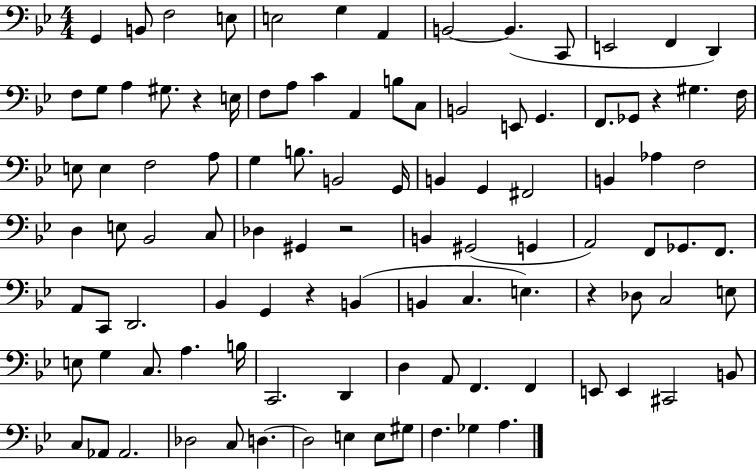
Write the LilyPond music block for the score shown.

{
  \clef bass
  \numericTimeSignature
  \time 4/4
  \key bes \major
  g,4 b,8 f2 e8 | e2 g4 a,4 | b,2~ b,4.( c,8 | e,2 f,4 d,4) | \break f8 g8 a4 gis8. r4 e16 | f8 a8 c'4 a,4 b8 c8 | b,2 e,8 g,4. | f,8. ges,8 r4 gis4. f16 | \break e8 e4 f2 a8 | g4 b8. b,2 g,16 | b,4 g,4 fis,2 | b,4 aes4 f2 | \break d4 e8 bes,2 c8 | des4 gis,4 r2 | b,4 gis,2( g,4 | a,2) f,8 ges,8. f,8. | \break a,8 c,8 d,2. | bes,4 g,4 r4 b,4( | b,4 c4. e4.) | r4 des8 c2 e8 | \break e8 g4 c8. a4. b16 | c,2. d,4 | d4 a,8 f,4. f,4 | e,8 e,4 cis,2 b,8 | \break c8 aes,8 aes,2. | des2 c8 d4.~ | d2 e4 e8 gis8 | f4. ges4 a4. | \break \bar "|."
}